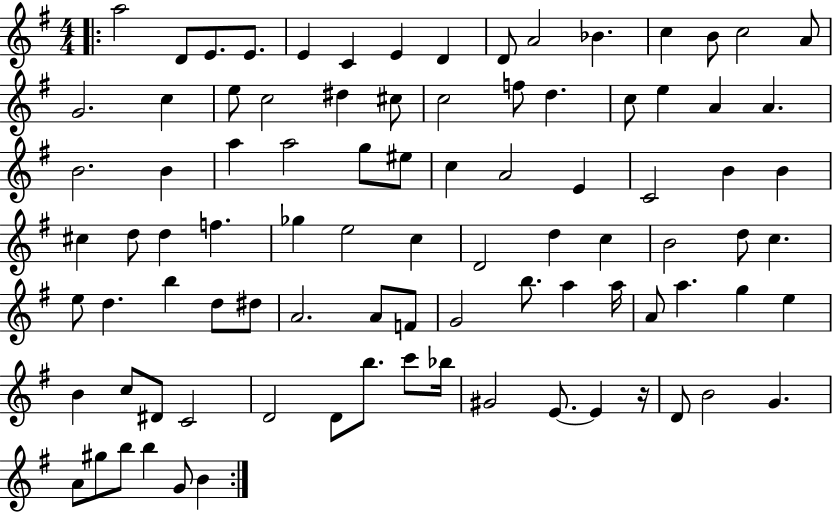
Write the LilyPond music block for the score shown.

{
  \clef treble
  \numericTimeSignature
  \time 4/4
  \key g \major
  \repeat volta 2 { \bar ".|:" a''2 d'8 e'8. e'8. | e'4 c'4 e'4 d'4 | d'8 a'2 bes'4. | c''4 b'8 c''2 a'8 | \break g'2. c''4 | e''8 c''2 dis''4 cis''8 | c''2 f''8 d''4. | c''8 e''4 a'4 a'4. | \break b'2. b'4 | a''4 a''2 g''8 eis''8 | c''4 a'2 e'4 | c'2 b'4 b'4 | \break cis''4 d''8 d''4 f''4. | ges''4 e''2 c''4 | d'2 d''4 c''4 | b'2 d''8 c''4. | \break e''8 d''4. b''4 d''8 dis''8 | a'2. a'8 f'8 | g'2 b''8. a''4 a''16 | a'8 a''4. g''4 e''4 | \break b'4 c''8 dis'8 c'2 | d'2 d'8 b''8. c'''8 bes''16 | gis'2 e'8.~ e'4 r16 | d'8 b'2 g'4. | \break a'8 gis''8 b''8 b''4 g'8 b'4 | }
}